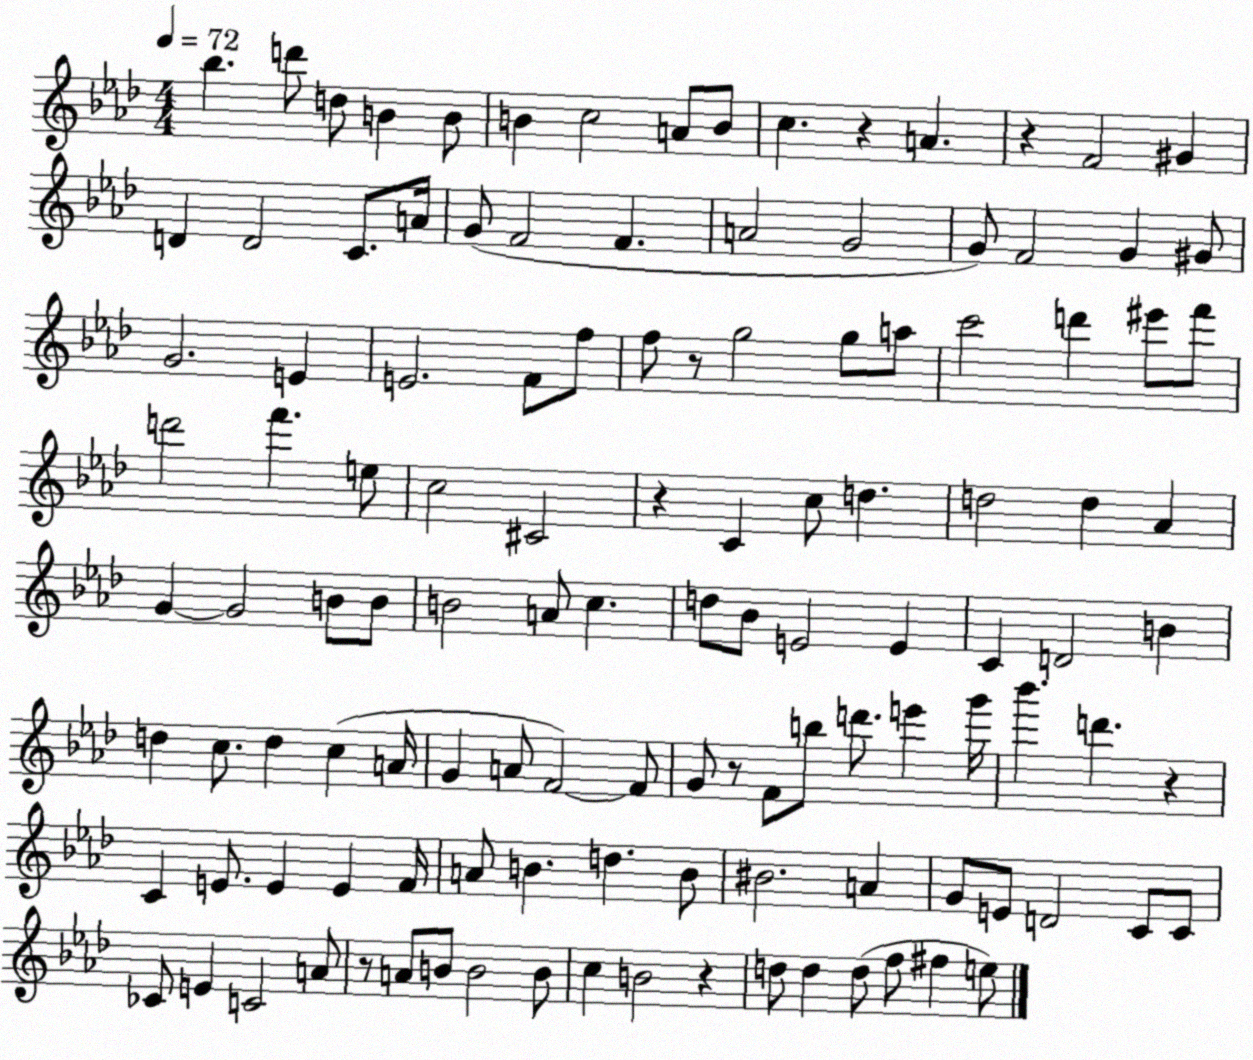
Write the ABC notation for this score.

X:1
T:
M:4/4
L:1/8
Q:1/4=72
K:Ab
b3 =d' =d =B2 =B | =B2 c4 =A =B | c3 z2 =A3 | z2 F4 ^G2 |
=D2 =D4 C3/2 =A/2 | (G F4 F3 | =A4 G4 | G) F4 G2 ^G |
G6 =E2 | =E6 F f | f z g4 g =a | c'4 =d'2 ^e' f' |
=d'4 f'3 =e | c4 ^C4 | z2 C2 c =d3 | =d4 =d2 A2 |
G2- G4 =B =B | =B4 =A c3 | =d B =E4 =E2 | C2 =D4 =B2 |
=d2 c3/2 =d2 (c2 =A/2 | G2 =A F4-) F | G z F =b =d'3/2 =e'2 g'/2 | b'3 =d'3 z2 |
C2 =E3/2 =E2 =E2 F/2 | =A =B3 =d3 =B | ^B6 =A2 | G =E =D4 C C |
_C =E2 =C4 =A | z =A =B =B4 =B | c2 =B4 z2 | =d =d2 (=d f ^f2 =e) |]